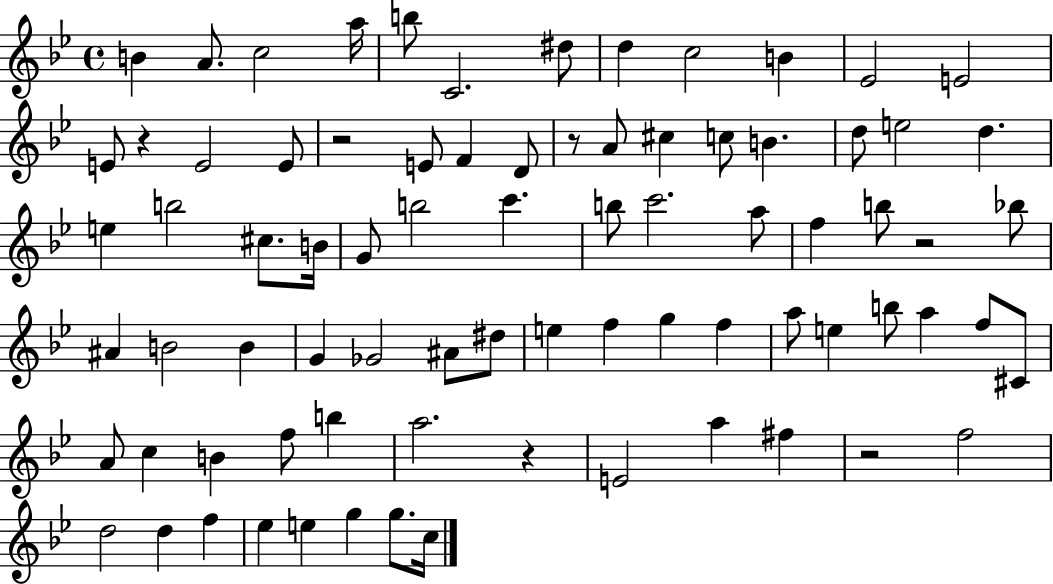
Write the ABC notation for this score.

X:1
T:
M:C
L:1/8
K:Bb
=B2 A3/2 c4 a/2 | =b C6 ^d | d2 c4 =B2 | E4 =E4 |
=E z2 =E4 =E | z4 =E F2 D | z A ^c2 =c =B3 | d =e4 d3 |
=e2 =b4 ^c3/2 =B/2 | G =b4 c'3 | =b c'6 a | f2 =b z4 _b |
^A2 =B4 =B2 | G2 _G4 ^A ^d | =e2 f2 g2 f2 | a =e2 =b a2 f ^C |
A c2 =B2 f =b2 | a6 z2 | =E4 a2 ^f2 | z4 f4 |
d4 d2 f2 | e2 =e2 g2 g3/2 c/2 |]